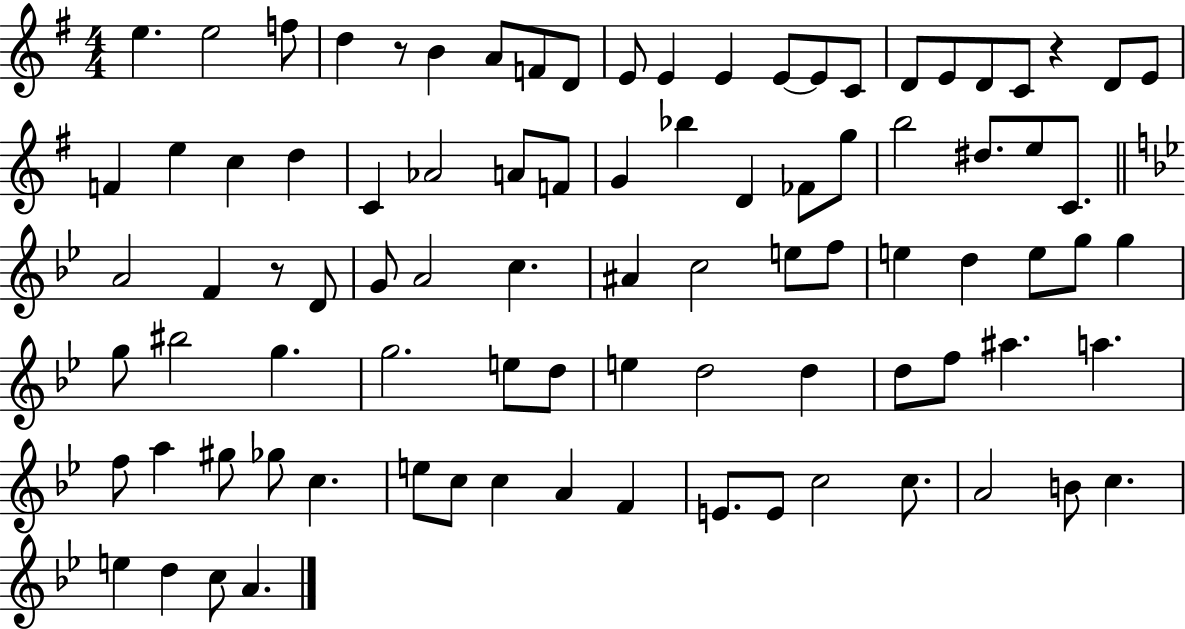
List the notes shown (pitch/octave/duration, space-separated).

E5/q. E5/h F5/e D5/q R/e B4/q A4/e F4/e D4/e E4/e E4/q E4/q E4/e E4/e C4/e D4/e E4/e D4/e C4/e R/q D4/e E4/e F4/q E5/q C5/q D5/q C4/q Ab4/h A4/e F4/e G4/q Bb5/q D4/q Fb4/e G5/e B5/h D#5/e. E5/e C4/e. A4/h F4/q R/e D4/e G4/e A4/h C5/q. A#4/q C5/h E5/e F5/e E5/q D5/q E5/e G5/e G5/q G5/e B#5/h G5/q. G5/h. E5/e D5/e E5/q D5/h D5/q D5/e F5/e A#5/q. A5/q. F5/e A5/q G#5/e Gb5/e C5/q. E5/e C5/e C5/q A4/q F4/q E4/e. E4/e C5/h C5/e. A4/h B4/e C5/q. E5/q D5/q C5/e A4/q.